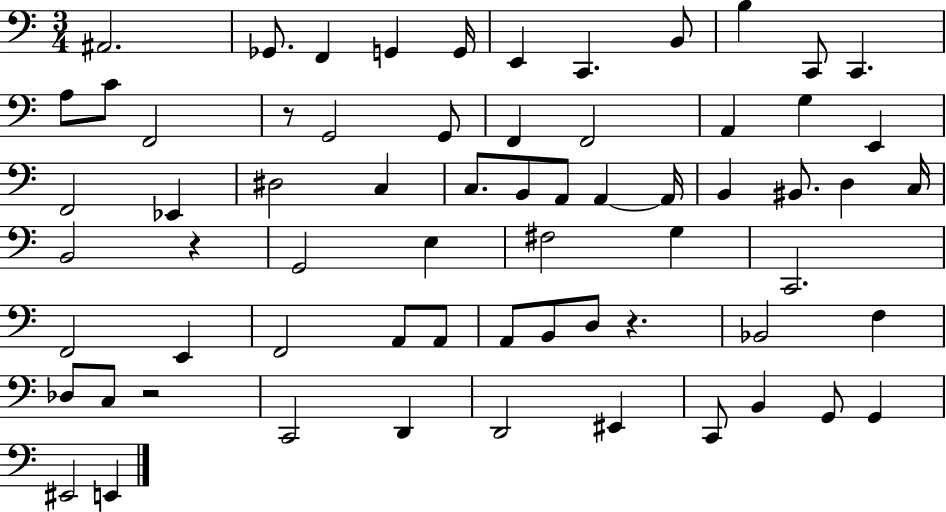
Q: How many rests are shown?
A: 4